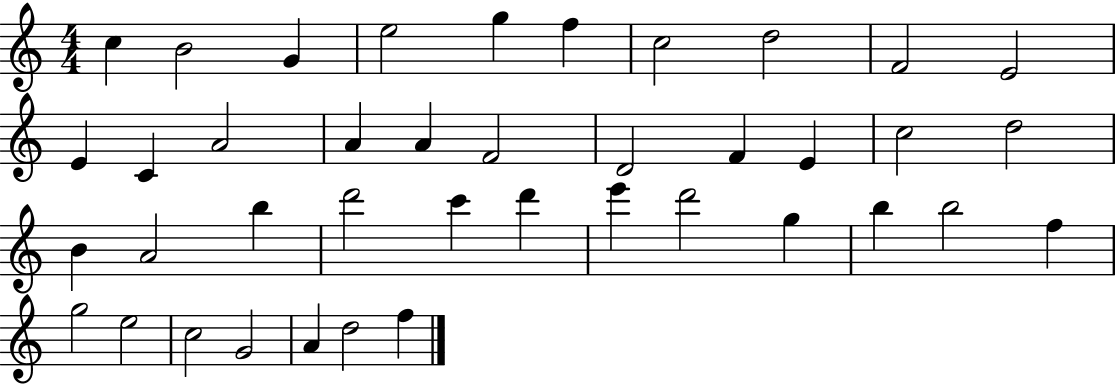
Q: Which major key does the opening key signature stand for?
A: C major